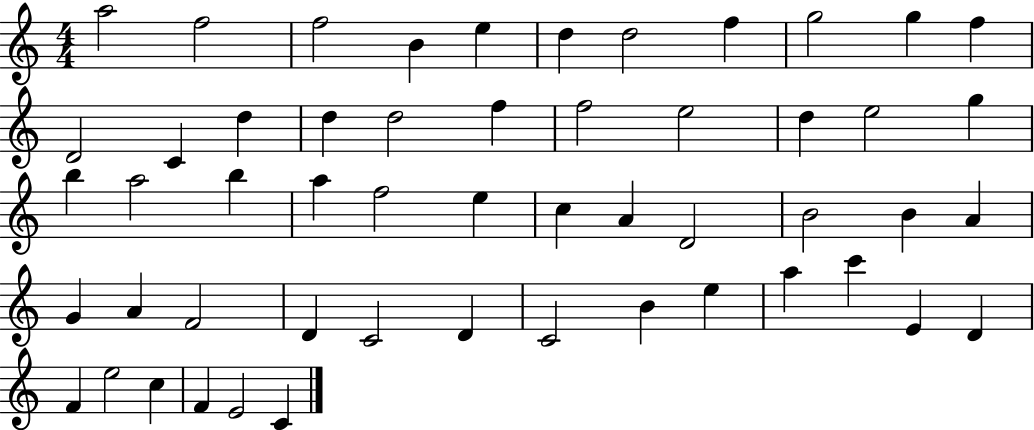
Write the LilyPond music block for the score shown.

{
  \clef treble
  \numericTimeSignature
  \time 4/4
  \key c \major
  a''2 f''2 | f''2 b'4 e''4 | d''4 d''2 f''4 | g''2 g''4 f''4 | \break d'2 c'4 d''4 | d''4 d''2 f''4 | f''2 e''2 | d''4 e''2 g''4 | \break b''4 a''2 b''4 | a''4 f''2 e''4 | c''4 a'4 d'2 | b'2 b'4 a'4 | \break g'4 a'4 f'2 | d'4 c'2 d'4 | c'2 b'4 e''4 | a''4 c'''4 e'4 d'4 | \break f'4 e''2 c''4 | f'4 e'2 c'4 | \bar "|."
}